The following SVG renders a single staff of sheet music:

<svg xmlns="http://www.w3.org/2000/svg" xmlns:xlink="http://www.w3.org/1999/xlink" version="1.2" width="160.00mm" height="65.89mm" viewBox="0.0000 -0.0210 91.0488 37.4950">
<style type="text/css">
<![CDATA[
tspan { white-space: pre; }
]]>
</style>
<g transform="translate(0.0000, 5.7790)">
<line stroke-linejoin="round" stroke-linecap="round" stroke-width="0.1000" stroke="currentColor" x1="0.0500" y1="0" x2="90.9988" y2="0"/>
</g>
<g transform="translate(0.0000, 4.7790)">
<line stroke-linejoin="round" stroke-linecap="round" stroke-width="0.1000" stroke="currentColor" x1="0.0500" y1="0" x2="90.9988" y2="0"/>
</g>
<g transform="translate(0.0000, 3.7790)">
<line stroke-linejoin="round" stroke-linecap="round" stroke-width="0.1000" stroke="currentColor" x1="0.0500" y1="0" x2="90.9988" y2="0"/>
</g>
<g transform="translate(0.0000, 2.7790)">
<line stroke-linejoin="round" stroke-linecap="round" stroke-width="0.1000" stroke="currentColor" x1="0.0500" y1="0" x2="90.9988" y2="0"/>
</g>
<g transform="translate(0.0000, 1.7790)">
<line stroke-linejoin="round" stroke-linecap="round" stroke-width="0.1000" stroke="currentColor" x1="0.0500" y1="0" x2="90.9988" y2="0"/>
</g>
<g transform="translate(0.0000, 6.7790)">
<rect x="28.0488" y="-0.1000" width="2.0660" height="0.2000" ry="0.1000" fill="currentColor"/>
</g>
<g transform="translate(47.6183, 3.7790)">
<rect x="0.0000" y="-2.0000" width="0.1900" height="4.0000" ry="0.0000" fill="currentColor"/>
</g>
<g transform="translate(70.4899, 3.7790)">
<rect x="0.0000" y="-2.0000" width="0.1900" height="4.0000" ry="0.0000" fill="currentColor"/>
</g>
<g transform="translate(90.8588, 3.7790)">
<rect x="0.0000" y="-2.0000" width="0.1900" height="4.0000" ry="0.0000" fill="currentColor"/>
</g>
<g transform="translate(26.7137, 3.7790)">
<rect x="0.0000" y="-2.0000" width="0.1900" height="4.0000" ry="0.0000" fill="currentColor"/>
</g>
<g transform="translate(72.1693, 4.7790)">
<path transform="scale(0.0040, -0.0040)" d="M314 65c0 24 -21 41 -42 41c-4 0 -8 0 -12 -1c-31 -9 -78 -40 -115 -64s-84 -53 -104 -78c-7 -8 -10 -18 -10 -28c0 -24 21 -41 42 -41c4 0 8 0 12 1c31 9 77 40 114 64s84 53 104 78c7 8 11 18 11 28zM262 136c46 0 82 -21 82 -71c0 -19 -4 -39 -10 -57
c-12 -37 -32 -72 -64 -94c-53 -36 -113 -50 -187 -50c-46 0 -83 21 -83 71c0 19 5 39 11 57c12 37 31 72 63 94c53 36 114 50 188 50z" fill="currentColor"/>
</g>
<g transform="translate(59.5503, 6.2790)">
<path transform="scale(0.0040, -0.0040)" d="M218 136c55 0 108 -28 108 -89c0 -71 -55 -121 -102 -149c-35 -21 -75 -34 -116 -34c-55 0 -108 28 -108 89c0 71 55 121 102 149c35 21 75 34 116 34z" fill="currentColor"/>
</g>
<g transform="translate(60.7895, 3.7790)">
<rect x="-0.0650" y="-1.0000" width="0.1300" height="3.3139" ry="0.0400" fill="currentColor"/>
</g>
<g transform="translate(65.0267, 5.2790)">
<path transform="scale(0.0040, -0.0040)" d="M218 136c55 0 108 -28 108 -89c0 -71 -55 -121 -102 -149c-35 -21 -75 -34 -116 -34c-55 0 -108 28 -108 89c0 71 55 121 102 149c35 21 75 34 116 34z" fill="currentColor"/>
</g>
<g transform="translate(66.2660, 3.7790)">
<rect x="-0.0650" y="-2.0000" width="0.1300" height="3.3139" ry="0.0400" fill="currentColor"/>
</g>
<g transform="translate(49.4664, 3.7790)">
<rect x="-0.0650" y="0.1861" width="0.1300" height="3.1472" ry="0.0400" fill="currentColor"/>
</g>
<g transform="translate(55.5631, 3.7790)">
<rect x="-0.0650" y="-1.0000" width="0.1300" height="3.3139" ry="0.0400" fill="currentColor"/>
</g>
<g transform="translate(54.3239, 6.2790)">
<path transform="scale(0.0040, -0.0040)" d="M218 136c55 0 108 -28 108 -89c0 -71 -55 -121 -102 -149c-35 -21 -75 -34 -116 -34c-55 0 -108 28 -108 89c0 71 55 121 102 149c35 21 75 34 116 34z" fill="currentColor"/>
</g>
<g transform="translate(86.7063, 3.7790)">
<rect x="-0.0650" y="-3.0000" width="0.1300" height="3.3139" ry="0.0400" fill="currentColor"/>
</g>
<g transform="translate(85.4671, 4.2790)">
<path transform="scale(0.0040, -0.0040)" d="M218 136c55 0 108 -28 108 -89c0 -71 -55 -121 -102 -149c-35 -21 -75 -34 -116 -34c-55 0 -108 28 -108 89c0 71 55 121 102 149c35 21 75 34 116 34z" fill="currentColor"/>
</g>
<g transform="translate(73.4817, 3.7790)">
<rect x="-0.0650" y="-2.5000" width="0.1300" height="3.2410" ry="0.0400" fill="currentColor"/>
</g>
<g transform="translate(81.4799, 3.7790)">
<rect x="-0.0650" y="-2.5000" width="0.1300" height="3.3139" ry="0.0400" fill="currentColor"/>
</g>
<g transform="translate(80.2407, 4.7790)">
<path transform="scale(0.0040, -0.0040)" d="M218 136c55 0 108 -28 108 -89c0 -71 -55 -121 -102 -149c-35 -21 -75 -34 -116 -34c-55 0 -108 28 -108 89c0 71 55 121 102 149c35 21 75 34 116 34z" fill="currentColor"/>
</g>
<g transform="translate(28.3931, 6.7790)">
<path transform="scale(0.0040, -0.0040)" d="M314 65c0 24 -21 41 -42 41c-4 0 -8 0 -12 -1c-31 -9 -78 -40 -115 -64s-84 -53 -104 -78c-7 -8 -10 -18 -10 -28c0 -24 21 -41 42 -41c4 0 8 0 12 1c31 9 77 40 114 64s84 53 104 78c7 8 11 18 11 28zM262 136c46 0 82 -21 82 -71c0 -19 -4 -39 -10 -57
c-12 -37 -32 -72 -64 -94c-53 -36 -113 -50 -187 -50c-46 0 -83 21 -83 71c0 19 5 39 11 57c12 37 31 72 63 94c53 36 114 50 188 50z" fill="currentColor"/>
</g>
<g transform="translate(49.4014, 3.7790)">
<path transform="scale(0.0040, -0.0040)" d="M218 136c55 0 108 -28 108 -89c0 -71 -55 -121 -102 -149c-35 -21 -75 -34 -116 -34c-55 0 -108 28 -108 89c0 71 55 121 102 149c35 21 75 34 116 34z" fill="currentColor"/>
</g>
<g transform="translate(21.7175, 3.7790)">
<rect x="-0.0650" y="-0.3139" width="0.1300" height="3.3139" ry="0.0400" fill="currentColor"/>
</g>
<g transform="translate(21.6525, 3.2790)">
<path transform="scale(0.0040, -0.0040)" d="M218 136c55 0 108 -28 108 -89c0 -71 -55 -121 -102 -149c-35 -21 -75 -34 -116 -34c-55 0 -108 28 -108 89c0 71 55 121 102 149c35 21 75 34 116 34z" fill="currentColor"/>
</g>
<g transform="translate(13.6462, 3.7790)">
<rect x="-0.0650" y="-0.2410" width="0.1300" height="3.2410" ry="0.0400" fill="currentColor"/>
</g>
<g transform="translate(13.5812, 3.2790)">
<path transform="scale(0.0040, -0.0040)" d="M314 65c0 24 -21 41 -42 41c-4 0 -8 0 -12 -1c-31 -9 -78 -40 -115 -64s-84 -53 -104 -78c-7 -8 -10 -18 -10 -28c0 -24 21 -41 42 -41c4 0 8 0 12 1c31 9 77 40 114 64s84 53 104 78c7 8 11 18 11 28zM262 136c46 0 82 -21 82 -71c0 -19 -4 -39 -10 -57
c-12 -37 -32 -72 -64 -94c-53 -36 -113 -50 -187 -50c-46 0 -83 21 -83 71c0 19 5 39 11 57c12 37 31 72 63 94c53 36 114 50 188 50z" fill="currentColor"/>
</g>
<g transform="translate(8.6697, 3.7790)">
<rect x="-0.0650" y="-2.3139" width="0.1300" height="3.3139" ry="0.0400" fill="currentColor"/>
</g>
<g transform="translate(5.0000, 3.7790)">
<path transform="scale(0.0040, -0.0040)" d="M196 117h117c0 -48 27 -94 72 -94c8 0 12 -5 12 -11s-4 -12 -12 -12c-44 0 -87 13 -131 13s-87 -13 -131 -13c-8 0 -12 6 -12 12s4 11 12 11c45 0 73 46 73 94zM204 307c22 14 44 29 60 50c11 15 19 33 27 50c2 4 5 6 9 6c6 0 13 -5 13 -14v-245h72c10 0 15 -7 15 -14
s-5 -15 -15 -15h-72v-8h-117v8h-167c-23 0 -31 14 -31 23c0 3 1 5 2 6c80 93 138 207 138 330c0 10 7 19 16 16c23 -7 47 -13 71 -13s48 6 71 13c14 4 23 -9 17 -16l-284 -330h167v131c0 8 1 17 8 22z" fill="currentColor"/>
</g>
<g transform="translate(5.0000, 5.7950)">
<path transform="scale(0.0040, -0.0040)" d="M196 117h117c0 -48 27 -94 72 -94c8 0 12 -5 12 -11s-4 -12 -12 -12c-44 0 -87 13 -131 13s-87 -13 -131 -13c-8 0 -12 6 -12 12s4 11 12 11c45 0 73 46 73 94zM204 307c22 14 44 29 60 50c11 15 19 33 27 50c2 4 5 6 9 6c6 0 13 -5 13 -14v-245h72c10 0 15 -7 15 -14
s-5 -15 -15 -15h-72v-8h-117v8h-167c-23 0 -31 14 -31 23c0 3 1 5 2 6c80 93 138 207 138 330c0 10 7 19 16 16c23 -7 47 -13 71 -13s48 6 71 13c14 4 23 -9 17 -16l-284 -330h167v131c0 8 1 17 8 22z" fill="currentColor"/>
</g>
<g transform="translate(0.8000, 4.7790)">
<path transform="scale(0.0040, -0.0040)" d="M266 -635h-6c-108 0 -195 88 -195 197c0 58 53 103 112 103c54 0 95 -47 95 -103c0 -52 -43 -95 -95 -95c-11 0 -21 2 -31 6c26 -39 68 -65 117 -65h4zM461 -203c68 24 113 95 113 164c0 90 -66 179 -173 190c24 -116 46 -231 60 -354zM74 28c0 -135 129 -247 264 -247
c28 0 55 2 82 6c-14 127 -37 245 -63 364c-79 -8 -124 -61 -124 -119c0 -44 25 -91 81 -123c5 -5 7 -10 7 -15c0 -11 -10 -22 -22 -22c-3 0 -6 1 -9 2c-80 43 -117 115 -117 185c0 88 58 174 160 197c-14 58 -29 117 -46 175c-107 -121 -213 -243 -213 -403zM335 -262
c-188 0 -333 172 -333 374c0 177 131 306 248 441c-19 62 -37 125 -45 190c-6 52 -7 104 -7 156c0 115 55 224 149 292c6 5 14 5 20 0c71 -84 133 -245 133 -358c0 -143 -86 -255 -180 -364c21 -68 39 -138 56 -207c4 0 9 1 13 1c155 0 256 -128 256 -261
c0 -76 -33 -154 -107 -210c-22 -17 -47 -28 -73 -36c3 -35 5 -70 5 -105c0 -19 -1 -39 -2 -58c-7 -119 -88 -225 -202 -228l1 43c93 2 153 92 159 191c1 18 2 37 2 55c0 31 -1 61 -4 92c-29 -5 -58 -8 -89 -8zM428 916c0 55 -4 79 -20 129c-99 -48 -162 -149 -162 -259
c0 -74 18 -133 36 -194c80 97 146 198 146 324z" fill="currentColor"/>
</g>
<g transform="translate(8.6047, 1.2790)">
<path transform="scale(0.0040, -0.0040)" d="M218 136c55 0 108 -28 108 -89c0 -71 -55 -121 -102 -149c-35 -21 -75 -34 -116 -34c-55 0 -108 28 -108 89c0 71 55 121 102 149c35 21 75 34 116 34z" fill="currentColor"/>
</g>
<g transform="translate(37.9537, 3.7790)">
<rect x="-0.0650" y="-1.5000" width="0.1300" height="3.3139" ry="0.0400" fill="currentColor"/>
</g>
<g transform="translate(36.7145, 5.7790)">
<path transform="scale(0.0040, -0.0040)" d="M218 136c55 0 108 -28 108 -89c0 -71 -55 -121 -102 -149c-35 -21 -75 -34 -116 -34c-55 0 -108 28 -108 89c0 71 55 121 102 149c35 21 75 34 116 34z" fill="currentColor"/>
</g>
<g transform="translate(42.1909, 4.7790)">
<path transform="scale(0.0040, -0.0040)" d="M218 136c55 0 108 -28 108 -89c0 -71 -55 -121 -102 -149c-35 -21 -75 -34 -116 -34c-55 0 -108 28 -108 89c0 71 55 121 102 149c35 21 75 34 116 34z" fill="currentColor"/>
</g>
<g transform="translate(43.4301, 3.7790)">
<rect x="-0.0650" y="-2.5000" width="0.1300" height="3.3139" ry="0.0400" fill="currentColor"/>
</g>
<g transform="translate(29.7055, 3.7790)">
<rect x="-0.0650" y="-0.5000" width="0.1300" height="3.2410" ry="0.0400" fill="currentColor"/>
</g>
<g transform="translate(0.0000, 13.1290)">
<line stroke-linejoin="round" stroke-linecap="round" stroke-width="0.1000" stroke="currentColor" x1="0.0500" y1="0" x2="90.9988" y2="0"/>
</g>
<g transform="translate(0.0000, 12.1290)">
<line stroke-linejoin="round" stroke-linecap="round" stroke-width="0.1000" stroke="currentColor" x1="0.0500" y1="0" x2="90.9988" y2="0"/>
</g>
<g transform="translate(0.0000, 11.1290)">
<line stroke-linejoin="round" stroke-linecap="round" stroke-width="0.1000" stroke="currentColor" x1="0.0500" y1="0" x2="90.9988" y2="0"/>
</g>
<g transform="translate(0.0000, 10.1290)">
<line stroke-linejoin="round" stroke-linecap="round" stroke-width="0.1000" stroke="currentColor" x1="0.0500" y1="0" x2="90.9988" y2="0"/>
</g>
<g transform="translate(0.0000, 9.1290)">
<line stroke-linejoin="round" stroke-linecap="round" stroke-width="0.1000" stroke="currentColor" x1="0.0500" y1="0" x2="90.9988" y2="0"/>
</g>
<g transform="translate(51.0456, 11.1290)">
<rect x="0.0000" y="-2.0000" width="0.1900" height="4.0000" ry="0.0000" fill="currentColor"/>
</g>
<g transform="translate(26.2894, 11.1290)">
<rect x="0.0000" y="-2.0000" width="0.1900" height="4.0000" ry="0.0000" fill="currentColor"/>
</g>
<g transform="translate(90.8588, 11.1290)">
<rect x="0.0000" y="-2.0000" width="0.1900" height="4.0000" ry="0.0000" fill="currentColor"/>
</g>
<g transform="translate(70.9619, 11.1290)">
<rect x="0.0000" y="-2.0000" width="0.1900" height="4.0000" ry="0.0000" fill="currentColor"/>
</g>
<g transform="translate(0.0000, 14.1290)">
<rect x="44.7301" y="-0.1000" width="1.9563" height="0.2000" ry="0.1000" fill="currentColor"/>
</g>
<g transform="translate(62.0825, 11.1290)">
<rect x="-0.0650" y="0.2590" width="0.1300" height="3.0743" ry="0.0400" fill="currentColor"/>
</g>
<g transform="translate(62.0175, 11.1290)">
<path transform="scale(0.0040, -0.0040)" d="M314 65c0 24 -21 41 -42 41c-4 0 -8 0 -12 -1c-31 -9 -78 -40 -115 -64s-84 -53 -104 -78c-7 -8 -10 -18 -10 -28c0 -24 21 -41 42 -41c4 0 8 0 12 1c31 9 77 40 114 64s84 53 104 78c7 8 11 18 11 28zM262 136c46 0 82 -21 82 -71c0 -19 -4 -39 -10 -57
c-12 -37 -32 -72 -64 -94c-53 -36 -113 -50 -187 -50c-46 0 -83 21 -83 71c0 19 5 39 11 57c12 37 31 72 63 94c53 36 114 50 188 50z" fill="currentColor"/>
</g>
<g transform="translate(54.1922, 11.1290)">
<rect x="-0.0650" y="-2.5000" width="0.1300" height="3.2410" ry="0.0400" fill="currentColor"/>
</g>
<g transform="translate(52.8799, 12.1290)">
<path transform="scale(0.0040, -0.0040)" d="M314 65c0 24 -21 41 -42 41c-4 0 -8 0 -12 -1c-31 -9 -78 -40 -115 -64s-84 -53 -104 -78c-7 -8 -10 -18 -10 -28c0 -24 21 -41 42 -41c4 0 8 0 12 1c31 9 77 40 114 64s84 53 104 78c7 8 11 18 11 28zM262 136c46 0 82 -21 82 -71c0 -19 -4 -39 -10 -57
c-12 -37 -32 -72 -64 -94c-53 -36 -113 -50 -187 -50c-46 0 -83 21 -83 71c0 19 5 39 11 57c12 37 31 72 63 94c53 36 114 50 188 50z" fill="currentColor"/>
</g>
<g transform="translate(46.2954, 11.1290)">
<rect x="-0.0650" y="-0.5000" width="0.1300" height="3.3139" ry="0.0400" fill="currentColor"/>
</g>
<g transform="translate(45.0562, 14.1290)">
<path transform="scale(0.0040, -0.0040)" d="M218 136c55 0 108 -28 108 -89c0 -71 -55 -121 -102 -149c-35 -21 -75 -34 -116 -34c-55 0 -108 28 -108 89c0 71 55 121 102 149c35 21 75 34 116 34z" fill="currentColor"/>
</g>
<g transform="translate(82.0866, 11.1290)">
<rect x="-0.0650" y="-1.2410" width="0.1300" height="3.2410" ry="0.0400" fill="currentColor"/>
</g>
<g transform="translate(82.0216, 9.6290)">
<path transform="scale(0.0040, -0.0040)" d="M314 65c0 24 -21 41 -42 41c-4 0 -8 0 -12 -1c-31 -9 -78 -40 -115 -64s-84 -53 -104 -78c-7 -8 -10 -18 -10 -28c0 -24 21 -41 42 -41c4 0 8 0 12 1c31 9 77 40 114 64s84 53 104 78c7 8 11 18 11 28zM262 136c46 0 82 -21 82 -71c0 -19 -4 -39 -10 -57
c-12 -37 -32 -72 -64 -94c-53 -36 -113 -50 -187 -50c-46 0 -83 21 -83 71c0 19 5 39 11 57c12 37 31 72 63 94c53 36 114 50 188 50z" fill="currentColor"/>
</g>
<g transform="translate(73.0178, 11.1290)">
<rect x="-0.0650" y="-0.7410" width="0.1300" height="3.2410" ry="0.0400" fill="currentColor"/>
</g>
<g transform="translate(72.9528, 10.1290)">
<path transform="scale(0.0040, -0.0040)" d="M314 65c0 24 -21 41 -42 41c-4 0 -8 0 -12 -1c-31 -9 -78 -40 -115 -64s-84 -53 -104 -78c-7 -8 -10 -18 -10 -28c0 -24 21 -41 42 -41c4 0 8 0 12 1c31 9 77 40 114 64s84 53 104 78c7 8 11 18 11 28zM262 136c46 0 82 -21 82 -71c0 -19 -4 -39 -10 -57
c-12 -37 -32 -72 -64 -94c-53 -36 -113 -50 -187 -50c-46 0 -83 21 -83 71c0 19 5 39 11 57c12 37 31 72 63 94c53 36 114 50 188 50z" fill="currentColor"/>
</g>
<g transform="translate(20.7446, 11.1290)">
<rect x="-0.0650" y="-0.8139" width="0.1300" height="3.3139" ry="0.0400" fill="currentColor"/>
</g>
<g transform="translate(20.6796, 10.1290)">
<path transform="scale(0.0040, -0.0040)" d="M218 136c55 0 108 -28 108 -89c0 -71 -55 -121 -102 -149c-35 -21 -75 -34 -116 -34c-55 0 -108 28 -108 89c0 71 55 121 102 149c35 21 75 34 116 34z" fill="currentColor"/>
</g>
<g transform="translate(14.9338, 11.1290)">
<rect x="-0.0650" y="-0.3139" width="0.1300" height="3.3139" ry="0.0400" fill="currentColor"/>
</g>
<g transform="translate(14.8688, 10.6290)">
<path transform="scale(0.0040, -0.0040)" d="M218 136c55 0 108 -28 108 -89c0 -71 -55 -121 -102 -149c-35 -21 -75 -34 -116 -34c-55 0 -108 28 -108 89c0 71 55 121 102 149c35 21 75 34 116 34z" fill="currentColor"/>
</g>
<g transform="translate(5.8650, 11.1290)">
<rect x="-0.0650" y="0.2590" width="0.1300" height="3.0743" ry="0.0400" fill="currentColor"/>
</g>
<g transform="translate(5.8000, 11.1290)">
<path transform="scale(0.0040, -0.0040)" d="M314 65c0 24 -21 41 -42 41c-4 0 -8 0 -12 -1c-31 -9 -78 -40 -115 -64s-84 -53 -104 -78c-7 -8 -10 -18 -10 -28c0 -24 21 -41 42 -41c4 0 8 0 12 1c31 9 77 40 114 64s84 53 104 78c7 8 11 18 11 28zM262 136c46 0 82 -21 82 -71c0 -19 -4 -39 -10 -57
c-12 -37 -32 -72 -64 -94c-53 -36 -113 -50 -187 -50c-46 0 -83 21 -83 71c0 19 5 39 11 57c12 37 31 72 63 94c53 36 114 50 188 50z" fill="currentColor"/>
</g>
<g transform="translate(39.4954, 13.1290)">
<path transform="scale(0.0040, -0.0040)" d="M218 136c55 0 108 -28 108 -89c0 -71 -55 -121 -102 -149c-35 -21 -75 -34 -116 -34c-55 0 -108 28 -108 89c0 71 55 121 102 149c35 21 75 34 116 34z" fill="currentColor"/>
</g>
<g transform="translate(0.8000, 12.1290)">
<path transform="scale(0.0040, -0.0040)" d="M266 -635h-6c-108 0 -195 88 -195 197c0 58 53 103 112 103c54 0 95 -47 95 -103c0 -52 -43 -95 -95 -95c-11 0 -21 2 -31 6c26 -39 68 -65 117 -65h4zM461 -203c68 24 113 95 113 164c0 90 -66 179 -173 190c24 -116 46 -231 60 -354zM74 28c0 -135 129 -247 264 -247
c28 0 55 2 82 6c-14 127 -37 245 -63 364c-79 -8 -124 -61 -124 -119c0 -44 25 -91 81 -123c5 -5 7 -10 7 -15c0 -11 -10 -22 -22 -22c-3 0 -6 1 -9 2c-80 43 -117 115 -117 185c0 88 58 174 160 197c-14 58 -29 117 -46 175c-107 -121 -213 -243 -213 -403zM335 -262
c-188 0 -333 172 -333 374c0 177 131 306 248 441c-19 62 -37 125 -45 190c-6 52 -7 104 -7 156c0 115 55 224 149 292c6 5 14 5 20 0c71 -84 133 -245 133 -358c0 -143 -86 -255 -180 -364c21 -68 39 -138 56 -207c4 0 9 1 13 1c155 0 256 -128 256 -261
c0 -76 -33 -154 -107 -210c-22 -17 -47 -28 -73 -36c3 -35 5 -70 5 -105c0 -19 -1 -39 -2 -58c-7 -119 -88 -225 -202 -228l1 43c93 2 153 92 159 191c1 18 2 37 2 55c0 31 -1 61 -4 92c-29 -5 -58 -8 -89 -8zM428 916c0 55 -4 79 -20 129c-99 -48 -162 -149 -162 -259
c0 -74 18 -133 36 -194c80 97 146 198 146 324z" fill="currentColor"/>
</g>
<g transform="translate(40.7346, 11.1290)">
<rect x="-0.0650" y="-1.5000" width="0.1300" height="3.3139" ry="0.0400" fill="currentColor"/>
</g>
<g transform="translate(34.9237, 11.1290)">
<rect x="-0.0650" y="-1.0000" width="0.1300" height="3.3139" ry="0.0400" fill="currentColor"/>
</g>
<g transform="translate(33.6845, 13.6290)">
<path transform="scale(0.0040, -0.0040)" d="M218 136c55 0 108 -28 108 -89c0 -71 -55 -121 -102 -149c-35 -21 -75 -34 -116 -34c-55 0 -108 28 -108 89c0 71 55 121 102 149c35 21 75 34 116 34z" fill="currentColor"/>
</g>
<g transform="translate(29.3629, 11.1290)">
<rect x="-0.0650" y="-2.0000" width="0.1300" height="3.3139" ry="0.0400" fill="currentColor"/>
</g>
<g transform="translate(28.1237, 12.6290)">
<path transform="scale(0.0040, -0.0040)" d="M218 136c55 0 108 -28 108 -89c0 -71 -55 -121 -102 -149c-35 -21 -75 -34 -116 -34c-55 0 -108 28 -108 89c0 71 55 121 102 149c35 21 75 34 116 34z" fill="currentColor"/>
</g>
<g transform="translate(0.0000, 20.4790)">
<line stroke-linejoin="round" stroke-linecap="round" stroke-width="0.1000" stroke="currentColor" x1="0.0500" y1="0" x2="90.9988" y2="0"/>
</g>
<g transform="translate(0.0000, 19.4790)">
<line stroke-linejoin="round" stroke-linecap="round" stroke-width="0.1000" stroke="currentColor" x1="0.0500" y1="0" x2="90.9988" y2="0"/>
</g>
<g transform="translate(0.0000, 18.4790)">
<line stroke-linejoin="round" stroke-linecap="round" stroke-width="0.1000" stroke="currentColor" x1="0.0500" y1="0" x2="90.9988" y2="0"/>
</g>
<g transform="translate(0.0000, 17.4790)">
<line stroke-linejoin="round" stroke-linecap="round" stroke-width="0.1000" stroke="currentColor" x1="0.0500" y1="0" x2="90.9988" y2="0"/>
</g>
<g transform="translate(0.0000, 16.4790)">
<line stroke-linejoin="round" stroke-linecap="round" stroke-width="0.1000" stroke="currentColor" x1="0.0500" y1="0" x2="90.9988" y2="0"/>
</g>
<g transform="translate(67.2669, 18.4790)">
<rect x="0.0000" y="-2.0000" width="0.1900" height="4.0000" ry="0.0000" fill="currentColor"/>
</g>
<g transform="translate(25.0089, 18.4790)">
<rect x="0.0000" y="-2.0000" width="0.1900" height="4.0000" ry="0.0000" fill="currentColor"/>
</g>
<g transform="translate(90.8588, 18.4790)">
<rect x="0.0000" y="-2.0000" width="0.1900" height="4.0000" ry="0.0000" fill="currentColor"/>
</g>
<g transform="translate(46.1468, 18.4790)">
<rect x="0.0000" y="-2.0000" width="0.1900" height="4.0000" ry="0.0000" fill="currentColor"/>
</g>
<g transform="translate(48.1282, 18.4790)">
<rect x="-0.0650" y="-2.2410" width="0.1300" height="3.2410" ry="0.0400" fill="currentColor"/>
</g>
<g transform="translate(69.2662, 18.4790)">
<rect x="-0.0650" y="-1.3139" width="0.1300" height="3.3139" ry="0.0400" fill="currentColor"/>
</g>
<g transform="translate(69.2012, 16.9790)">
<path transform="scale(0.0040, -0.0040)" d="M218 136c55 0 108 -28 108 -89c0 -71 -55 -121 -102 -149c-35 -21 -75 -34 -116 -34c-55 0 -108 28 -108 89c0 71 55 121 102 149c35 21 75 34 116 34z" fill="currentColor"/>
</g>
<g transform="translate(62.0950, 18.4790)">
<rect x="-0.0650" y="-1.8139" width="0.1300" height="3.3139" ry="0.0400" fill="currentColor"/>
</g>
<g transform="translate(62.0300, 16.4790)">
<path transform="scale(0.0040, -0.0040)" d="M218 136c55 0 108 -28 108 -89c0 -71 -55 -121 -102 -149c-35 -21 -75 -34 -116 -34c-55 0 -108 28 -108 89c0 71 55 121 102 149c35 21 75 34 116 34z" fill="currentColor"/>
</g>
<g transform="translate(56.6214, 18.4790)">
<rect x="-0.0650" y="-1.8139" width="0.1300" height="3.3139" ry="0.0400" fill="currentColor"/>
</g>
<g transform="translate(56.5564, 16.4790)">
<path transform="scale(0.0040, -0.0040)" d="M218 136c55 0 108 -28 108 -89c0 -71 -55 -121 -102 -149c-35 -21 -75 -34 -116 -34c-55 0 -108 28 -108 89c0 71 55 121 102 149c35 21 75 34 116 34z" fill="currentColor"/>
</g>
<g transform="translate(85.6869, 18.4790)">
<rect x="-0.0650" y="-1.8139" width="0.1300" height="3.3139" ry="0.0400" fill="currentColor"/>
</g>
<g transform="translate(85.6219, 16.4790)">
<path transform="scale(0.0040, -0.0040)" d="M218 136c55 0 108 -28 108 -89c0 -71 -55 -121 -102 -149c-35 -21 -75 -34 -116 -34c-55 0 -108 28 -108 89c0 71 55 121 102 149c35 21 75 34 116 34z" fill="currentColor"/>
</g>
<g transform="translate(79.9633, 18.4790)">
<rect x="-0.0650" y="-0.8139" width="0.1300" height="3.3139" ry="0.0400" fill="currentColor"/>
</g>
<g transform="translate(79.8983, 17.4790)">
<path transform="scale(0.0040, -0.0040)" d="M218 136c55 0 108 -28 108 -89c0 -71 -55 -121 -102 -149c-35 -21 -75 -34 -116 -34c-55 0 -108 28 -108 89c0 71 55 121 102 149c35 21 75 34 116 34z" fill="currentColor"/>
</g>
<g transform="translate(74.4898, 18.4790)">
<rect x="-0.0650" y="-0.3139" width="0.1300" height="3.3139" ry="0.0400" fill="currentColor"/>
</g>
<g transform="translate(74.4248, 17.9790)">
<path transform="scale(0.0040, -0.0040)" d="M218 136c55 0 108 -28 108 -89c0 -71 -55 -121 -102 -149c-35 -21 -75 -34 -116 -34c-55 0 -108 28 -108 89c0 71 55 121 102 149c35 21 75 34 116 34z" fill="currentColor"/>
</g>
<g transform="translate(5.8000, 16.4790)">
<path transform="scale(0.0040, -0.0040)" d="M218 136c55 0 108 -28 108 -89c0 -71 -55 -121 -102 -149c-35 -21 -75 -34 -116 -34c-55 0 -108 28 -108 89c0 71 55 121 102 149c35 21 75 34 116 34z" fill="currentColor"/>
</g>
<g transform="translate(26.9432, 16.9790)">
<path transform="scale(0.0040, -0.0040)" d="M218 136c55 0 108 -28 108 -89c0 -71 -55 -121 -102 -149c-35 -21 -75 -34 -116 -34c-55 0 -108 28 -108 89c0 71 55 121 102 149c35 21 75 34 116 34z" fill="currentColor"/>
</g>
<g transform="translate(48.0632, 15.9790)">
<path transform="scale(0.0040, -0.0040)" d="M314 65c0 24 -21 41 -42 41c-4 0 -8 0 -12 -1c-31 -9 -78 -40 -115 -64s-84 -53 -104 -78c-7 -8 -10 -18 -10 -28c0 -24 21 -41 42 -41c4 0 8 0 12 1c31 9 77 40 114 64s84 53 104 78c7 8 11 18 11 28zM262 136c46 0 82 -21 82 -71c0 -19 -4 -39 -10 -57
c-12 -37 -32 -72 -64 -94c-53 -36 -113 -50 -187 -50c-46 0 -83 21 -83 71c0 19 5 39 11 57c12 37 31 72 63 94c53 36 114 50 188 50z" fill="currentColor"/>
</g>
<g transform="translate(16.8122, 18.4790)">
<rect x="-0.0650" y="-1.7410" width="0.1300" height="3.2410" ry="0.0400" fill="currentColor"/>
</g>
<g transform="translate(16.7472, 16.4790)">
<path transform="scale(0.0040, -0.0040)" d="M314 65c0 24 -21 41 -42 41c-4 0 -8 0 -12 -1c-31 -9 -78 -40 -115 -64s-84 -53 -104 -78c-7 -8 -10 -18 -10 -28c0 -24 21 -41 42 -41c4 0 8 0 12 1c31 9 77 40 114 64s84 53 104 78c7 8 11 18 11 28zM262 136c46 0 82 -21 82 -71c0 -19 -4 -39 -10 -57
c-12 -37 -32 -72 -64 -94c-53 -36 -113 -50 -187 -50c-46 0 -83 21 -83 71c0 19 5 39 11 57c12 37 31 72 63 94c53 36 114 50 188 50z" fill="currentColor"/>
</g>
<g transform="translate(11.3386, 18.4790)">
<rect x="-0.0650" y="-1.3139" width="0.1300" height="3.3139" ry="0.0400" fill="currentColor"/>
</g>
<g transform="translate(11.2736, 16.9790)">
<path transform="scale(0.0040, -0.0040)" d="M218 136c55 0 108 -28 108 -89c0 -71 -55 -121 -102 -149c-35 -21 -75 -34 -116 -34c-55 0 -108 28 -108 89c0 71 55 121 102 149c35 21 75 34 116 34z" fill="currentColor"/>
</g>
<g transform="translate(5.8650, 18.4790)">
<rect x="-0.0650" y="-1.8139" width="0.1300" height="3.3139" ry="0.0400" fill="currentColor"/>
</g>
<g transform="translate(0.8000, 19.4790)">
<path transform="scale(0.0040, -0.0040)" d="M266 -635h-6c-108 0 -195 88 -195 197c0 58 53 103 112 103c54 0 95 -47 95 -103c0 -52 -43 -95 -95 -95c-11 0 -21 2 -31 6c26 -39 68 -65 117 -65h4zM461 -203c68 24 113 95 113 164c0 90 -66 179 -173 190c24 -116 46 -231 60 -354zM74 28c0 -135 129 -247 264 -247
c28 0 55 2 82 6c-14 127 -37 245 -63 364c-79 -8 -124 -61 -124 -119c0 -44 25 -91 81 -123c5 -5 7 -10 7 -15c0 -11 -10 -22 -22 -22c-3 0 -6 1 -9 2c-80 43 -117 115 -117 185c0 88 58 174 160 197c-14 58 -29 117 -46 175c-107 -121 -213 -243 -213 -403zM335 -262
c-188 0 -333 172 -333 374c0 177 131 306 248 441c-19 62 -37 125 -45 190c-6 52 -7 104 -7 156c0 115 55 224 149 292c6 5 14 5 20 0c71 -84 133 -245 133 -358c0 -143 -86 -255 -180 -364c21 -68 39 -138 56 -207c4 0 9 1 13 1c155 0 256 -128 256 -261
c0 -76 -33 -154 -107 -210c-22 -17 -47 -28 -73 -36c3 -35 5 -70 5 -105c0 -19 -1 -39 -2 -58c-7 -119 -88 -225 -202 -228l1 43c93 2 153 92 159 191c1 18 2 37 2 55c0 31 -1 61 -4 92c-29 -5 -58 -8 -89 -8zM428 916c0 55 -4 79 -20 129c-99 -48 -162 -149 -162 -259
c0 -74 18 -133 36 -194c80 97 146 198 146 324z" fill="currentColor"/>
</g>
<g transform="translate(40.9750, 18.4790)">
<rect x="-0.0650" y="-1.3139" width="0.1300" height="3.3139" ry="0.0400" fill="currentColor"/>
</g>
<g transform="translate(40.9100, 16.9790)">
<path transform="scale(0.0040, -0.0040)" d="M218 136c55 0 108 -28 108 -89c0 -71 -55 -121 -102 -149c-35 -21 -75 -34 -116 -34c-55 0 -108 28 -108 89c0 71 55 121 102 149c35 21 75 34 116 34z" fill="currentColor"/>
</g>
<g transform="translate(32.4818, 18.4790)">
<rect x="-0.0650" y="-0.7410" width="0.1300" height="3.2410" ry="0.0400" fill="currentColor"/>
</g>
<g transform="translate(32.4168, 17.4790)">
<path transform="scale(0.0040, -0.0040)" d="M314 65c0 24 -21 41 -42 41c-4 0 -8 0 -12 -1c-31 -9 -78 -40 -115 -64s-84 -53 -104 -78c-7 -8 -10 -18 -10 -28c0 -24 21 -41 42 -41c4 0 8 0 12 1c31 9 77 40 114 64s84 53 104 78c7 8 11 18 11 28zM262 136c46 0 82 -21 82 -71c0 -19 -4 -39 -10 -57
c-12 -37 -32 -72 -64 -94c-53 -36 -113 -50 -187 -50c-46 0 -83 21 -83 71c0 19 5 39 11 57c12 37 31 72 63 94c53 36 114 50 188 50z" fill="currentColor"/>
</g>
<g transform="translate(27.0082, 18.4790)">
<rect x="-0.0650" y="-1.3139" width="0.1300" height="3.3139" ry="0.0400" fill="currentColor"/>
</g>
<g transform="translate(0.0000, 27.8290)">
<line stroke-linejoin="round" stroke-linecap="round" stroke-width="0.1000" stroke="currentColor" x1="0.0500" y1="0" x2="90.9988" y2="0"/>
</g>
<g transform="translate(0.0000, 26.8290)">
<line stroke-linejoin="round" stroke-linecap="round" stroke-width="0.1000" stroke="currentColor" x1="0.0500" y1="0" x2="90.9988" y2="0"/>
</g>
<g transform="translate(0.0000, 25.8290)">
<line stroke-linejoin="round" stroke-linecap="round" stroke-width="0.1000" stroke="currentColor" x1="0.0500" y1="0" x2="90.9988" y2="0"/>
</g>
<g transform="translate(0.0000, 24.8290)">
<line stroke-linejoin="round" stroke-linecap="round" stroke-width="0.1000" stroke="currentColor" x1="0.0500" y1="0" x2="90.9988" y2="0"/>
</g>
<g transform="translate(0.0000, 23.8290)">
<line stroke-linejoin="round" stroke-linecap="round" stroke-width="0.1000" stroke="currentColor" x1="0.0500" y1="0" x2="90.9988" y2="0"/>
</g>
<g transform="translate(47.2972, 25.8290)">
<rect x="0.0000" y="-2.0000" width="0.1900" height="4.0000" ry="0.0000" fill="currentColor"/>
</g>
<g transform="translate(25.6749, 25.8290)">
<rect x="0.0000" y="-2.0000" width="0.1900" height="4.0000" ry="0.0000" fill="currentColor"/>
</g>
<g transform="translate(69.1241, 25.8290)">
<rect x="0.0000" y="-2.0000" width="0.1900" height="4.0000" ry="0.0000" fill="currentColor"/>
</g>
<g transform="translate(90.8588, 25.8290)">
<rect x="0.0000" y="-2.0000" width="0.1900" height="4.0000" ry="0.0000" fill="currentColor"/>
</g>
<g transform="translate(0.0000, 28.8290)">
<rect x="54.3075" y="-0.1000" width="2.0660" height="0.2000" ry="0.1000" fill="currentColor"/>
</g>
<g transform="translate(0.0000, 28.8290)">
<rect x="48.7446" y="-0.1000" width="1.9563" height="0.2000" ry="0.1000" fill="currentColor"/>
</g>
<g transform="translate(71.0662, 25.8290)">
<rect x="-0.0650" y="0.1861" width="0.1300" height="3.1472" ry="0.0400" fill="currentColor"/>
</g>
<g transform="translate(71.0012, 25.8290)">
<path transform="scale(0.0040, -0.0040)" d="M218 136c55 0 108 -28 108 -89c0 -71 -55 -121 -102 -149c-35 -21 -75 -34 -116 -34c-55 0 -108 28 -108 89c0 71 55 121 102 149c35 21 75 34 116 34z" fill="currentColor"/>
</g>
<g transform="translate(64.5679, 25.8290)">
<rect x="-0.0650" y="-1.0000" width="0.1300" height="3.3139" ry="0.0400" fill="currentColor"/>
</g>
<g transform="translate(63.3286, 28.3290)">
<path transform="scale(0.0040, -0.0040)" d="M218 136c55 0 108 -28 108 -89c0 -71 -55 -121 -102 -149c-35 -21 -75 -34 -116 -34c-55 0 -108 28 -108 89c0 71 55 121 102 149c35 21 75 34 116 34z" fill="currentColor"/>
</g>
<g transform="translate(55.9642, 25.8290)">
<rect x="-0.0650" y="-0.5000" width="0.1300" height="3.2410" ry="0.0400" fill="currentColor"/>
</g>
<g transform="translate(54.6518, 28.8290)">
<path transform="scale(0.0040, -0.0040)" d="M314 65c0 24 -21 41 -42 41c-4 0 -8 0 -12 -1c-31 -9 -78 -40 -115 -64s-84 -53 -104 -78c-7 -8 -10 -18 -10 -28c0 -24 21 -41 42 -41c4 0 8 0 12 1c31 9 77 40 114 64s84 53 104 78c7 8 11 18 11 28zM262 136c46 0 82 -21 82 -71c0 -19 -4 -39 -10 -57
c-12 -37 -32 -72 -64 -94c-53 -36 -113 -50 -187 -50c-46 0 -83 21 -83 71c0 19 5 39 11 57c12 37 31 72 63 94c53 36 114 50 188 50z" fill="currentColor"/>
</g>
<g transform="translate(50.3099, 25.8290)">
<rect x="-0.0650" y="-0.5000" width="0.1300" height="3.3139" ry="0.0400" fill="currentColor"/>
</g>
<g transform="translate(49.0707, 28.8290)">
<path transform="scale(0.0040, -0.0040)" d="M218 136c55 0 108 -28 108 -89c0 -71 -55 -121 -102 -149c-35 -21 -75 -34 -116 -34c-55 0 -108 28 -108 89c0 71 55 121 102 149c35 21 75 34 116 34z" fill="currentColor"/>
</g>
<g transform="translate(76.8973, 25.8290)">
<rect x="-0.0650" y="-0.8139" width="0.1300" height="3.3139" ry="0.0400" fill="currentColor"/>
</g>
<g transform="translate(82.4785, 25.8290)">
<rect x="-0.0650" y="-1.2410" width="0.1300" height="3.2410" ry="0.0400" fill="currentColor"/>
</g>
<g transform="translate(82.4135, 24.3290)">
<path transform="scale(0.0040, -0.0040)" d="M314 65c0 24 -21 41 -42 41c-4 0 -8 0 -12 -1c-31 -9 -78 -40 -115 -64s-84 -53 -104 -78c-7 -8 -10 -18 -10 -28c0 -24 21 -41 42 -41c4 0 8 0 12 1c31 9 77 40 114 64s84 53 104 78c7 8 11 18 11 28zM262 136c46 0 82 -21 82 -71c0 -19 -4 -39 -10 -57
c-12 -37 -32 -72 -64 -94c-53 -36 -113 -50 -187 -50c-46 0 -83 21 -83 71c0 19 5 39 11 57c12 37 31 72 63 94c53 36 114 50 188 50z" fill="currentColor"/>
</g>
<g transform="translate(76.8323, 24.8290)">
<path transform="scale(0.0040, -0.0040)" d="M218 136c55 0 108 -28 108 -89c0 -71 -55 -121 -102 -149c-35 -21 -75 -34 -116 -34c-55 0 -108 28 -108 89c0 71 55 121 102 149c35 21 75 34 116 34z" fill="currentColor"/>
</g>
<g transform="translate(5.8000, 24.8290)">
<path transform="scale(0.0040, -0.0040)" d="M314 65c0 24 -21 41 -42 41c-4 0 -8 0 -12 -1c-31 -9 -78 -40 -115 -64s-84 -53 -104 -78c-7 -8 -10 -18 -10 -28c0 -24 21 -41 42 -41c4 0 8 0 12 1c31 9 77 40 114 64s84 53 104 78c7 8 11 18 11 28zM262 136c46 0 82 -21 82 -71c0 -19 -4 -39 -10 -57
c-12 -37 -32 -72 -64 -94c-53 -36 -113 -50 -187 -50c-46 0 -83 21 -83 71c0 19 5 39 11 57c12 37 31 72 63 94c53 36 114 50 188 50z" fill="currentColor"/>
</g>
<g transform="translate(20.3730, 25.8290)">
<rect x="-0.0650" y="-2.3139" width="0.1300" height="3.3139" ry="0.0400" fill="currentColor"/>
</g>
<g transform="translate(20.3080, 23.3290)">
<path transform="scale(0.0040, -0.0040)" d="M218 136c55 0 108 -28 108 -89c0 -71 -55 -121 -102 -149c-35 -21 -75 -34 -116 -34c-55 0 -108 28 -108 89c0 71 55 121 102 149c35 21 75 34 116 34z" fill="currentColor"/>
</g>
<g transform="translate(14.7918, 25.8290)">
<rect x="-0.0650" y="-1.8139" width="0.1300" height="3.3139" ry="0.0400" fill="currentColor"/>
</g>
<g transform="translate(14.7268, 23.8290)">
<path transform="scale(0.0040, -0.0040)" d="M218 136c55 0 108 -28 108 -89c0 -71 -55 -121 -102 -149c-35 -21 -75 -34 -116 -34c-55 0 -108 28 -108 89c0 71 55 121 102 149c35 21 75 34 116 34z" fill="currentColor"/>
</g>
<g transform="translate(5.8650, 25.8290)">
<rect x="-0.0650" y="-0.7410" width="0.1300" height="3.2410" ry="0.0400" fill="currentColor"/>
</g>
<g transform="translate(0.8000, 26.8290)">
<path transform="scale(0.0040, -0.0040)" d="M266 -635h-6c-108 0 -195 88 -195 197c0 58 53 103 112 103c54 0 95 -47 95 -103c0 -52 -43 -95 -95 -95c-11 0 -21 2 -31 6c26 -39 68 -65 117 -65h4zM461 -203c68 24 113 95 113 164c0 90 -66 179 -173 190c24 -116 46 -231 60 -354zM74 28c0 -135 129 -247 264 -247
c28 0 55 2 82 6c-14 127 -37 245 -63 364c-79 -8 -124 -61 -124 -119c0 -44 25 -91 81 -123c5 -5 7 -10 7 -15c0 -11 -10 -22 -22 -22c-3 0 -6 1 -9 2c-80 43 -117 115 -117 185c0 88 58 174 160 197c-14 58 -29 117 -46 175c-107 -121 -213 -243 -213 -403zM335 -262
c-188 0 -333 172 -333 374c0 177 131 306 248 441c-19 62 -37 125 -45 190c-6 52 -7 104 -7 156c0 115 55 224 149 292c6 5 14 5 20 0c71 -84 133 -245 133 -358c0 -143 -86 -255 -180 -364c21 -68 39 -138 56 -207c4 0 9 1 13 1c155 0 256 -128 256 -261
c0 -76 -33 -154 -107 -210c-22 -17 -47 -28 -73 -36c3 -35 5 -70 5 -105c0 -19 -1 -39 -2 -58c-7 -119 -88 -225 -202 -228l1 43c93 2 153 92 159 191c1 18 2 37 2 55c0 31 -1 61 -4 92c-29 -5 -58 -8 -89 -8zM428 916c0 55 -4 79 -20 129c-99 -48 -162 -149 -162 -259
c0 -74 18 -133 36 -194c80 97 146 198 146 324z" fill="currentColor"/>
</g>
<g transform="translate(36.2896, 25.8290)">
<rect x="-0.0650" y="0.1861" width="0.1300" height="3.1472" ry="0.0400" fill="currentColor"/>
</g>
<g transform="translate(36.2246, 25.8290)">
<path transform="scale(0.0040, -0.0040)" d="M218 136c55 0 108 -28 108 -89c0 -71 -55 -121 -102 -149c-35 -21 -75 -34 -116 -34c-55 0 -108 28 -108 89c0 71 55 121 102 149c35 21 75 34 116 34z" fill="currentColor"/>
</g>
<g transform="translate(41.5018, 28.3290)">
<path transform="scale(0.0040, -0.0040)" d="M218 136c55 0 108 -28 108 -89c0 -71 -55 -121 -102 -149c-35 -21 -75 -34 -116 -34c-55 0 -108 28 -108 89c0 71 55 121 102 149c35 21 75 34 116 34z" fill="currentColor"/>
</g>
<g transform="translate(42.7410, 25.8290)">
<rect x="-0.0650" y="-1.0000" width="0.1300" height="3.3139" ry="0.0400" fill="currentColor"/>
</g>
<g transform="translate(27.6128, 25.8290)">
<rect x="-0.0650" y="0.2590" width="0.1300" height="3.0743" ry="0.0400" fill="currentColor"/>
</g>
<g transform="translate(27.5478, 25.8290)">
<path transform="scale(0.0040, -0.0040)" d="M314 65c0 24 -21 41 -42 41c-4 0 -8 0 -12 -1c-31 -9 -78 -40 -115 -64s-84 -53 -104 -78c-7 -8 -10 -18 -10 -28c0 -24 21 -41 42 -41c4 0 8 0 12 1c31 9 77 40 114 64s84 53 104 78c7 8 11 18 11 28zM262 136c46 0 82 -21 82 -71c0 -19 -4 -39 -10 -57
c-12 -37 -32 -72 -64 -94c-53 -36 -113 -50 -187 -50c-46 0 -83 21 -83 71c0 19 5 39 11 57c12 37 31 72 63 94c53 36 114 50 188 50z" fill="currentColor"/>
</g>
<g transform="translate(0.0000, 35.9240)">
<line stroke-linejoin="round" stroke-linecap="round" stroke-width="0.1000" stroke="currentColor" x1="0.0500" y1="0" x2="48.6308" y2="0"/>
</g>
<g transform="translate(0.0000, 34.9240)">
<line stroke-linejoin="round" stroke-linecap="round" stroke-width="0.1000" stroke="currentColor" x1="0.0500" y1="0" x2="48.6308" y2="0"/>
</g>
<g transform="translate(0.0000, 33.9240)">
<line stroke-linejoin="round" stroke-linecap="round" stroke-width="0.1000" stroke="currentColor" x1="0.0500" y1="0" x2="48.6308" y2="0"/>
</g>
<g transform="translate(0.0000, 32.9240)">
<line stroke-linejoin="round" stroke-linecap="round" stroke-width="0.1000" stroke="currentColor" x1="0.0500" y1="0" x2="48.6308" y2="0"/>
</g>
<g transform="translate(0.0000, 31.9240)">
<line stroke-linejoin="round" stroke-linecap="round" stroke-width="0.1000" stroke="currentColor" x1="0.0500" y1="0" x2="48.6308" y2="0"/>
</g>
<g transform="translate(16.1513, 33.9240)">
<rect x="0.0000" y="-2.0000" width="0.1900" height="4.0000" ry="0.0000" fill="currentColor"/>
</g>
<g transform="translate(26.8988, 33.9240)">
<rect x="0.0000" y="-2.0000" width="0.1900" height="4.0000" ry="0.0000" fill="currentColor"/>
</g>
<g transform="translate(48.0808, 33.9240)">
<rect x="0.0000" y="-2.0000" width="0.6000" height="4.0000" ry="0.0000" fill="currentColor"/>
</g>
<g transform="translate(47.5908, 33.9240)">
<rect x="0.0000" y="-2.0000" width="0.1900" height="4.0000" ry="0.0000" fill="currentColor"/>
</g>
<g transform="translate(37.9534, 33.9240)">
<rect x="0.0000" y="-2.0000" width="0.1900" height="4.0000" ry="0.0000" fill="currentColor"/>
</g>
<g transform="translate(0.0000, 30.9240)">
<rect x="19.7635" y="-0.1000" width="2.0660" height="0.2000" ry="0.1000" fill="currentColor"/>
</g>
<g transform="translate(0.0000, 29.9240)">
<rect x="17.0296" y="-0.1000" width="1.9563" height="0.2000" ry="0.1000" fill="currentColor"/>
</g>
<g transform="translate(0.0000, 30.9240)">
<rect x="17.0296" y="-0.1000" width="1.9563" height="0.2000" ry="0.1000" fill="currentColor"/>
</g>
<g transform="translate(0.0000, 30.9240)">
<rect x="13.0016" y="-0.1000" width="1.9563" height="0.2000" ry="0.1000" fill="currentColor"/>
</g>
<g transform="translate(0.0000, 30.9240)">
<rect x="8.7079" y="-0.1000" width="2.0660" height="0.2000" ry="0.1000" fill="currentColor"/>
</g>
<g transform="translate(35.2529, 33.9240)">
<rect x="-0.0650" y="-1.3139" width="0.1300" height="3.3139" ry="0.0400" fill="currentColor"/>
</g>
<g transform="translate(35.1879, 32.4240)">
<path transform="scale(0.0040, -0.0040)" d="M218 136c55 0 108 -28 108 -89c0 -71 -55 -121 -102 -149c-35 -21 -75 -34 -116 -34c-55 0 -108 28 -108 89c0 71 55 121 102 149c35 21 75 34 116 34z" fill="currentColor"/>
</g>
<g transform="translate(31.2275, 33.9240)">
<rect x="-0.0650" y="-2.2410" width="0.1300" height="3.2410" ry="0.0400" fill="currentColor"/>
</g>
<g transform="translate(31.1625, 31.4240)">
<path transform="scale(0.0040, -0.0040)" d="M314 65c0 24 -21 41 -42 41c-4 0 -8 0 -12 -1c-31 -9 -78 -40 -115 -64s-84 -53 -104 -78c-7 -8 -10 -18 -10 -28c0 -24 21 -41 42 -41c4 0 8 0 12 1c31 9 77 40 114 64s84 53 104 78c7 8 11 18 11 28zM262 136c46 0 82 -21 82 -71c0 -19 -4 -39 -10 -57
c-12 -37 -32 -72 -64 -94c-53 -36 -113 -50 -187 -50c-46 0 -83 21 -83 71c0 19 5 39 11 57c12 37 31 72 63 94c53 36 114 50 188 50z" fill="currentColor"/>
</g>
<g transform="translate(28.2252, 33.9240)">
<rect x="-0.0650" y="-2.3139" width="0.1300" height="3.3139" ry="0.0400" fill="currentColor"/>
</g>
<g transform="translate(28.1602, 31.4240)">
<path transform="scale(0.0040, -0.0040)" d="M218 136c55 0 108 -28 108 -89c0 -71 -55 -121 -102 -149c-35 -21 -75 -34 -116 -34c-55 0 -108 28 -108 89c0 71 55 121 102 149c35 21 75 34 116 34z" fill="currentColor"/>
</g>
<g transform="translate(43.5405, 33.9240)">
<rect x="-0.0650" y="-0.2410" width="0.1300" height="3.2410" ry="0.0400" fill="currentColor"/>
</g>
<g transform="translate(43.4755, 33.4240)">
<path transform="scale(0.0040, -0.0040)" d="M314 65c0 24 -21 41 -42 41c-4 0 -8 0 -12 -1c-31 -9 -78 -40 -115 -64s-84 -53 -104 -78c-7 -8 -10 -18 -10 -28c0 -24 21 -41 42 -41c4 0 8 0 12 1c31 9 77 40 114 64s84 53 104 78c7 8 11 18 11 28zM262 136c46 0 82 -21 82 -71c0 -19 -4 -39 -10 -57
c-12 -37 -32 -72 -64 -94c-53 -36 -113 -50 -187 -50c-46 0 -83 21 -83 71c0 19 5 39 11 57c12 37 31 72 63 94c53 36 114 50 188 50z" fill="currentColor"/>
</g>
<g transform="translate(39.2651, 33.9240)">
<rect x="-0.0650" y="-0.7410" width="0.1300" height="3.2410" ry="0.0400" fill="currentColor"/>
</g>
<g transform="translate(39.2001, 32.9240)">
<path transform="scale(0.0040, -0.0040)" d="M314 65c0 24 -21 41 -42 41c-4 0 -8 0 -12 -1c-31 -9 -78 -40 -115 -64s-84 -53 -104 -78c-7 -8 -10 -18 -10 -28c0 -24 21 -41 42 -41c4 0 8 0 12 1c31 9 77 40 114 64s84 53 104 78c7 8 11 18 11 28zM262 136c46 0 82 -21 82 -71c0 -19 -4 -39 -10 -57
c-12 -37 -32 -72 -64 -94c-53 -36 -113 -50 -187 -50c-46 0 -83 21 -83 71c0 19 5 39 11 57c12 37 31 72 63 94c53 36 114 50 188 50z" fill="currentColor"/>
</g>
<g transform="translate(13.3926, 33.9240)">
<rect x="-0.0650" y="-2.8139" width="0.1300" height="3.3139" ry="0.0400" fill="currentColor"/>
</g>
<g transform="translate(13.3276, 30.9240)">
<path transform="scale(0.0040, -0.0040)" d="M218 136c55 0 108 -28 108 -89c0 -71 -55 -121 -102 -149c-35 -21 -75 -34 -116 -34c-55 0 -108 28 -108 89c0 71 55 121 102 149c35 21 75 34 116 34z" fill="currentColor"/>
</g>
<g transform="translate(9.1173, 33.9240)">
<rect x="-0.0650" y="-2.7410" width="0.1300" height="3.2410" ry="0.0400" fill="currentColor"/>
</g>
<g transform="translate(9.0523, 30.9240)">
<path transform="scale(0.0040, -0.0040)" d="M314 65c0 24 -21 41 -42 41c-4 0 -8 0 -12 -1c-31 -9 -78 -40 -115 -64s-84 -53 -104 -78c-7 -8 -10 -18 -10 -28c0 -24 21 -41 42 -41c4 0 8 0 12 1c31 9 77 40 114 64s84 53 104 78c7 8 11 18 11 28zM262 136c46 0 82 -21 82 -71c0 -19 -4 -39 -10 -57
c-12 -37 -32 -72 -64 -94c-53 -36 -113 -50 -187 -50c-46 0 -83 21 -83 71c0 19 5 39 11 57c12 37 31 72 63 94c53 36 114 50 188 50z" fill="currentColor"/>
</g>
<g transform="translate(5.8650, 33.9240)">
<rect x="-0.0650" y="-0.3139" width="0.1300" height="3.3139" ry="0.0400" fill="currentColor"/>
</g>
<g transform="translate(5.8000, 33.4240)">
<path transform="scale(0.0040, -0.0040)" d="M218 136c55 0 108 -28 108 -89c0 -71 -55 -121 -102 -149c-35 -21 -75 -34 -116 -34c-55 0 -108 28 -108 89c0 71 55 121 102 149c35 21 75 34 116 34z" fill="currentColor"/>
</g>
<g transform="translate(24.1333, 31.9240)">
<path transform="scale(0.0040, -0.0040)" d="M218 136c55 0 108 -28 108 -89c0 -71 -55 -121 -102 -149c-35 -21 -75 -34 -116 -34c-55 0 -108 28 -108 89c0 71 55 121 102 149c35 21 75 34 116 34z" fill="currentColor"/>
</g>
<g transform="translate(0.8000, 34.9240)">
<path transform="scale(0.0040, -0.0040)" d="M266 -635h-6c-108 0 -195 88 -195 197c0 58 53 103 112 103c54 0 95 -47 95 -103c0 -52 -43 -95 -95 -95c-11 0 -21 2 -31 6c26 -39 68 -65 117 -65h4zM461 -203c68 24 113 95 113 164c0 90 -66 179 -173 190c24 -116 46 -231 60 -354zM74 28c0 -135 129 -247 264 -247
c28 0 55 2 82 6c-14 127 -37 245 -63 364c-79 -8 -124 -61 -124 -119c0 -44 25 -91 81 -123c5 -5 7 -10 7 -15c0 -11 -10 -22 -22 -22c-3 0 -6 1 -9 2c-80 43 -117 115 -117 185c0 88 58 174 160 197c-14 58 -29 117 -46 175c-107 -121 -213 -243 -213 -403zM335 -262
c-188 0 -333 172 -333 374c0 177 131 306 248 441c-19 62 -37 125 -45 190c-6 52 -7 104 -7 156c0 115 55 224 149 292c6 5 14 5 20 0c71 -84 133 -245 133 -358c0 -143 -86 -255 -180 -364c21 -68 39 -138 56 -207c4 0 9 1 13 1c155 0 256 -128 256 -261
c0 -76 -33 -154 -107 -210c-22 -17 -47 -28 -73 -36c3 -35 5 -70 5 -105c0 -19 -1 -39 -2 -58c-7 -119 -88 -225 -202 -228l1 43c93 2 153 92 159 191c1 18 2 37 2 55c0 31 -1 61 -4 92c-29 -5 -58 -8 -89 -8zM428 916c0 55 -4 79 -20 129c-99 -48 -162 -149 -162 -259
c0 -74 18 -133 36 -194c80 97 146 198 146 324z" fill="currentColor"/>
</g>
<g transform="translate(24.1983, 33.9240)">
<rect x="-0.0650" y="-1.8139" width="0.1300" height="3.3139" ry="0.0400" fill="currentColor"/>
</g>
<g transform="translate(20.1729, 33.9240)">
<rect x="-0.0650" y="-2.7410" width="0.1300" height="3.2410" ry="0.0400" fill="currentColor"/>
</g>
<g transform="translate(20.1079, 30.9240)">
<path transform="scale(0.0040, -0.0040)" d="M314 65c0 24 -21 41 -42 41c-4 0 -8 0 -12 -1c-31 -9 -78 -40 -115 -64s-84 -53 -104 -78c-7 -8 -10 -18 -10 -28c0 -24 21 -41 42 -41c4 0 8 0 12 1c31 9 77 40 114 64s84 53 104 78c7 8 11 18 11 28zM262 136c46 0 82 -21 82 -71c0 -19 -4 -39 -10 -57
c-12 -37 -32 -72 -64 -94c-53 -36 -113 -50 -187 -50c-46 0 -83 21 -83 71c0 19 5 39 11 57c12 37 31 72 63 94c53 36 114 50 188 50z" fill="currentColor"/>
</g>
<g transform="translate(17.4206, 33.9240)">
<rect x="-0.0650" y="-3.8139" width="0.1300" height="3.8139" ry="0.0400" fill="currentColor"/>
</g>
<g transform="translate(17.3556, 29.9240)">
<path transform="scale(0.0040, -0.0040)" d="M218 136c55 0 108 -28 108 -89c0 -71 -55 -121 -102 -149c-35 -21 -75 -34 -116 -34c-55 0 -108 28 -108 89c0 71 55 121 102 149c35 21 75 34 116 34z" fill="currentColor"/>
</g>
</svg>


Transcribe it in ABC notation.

X:1
T:
M:4/4
L:1/8
K:C
g2 c4 c2 | C4 E2 G2 | B2 D2 D2 F2 | G4 G2 A2 |
B4 c2 d2 | F2 D2 E2 C2 | G4 B4 | d4 e4 |
f2 e2 f4 | e2 d4 e2 | g4 f2 f2 | e2 c2 d2 f2 |
d4 f2 g2 | B4 B2 D2 | C2 C4 D2 | B2 d2 e4 |
c2 a4 a2 | c'2 a4 f2 | g2 g4 e2 | d4 c4 |]